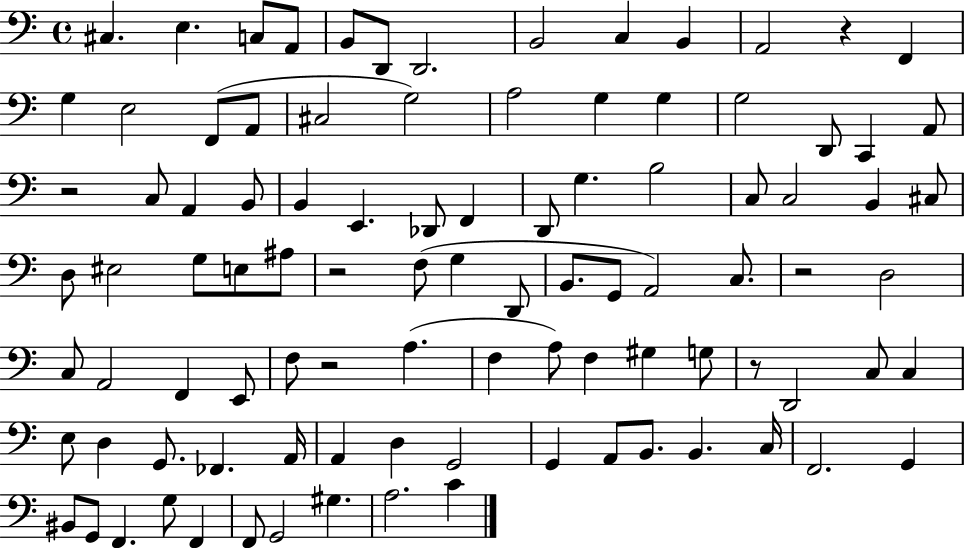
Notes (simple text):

C#3/q. E3/q. C3/e A2/e B2/e D2/e D2/h. B2/h C3/q B2/q A2/h R/q F2/q G3/q E3/h F2/e A2/e C#3/h G3/h A3/h G3/q G3/q G3/h D2/e C2/q A2/e R/h C3/e A2/q B2/e B2/q E2/q. Db2/e F2/q D2/e G3/q. B3/h C3/e C3/h B2/q C#3/e D3/e E#3/h G3/e E3/e A#3/e R/h F3/e G3/q D2/e B2/e. G2/e A2/h C3/e. R/h D3/h C3/e A2/h F2/q E2/e F3/e R/h A3/q. F3/q A3/e F3/q G#3/q G3/e R/e D2/h C3/e C3/q E3/e D3/q G2/e. Fb2/q. A2/s A2/q D3/q G2/h G2/q A2/e B2/e. B2/q. C3/s F2/h. G2/q B#2/e G2/e F2/q. G3/e F2/q F2/e G2/h G#3/q. A3/h. C4/q